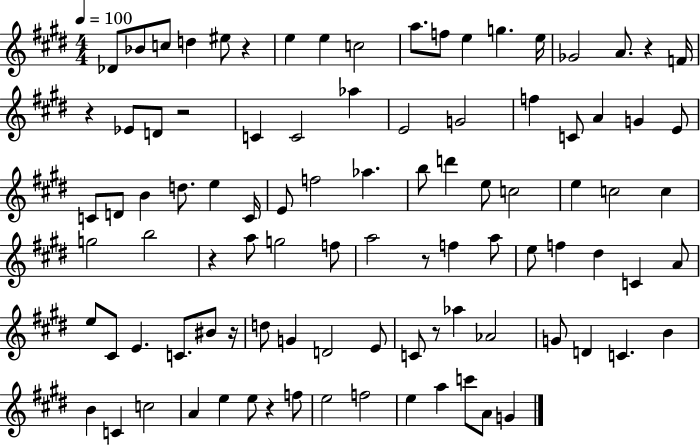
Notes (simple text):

Db4/e Bb4/e C5/e D5/q E#5/e R/q E5/q E5/q C5/h A5/e. F5/e E5/q G5/q. E5/s Gb4/h A4/e. R/q F4/s R/q Eb4/e D4/e R/h C4/q C4/h Ab5/q E4/h G4/h F5/q C4/e A4/q G4/q E4/e C4/e D4/e B4/q D5/e. E5/q C4/s E4/e F5/h Ab5/q. B5/e D6/q E5/e C5/h E5/q C5/h C5/q G5/h B5/h R/q A5/e G5/h F5/e A5/h R/e F5/q A5/e E5/e F5/q D#5/q C4/q A4/e E5/e C#4/e E4/q. C4/e. B#4/e R/s D5/e G4/q D4/h E4/e C4/e R/e Ab5/q Ab4/h G4/e D4/q C4/q. B4/q B4/q C4/q C5/h A4/q E5/q E5/e R/q F5/e E5/h F5/h E5/q A5/q C6/e A4/e G4/q